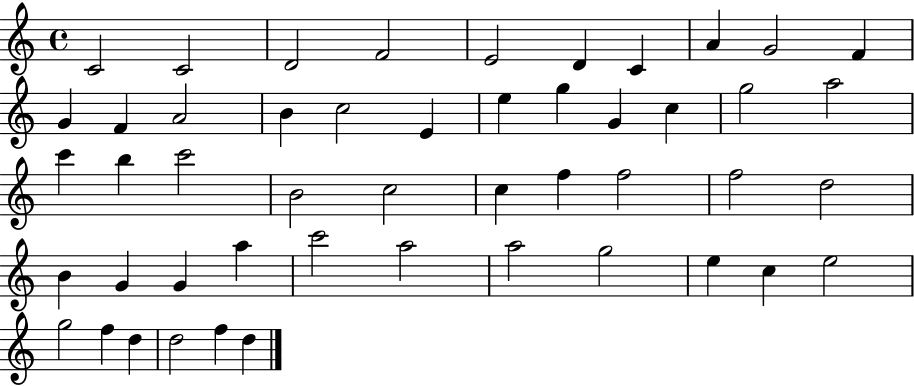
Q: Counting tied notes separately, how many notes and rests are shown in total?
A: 49